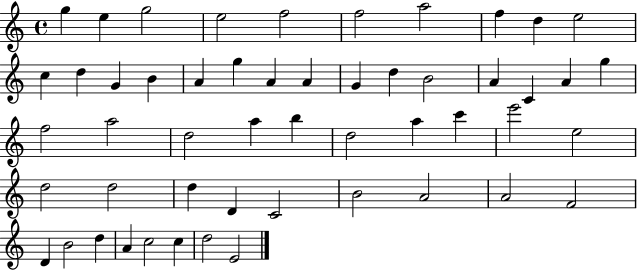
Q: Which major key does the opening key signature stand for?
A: C major